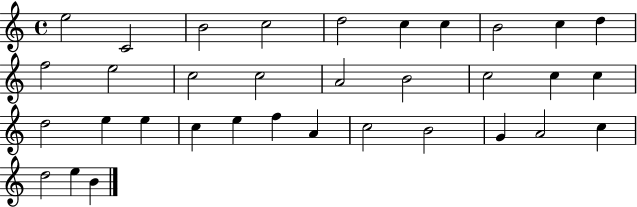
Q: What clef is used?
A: treble